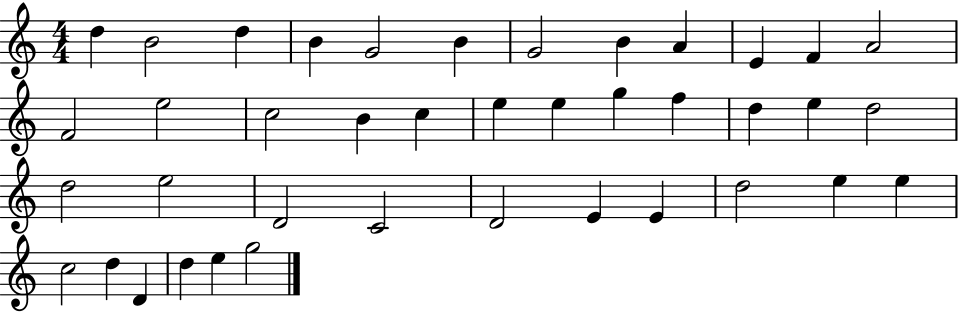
X:1
T:
M:4/4
L:1/8
K:C
d2 B4 d2 | B2 G4 B2 | G4 B2 A2 | E2 F2 A4 |
F4 e4 | c4 B2 c2 | e2 e2 g2 f2 | d2 e2 d4 |
d4 e4 | D4 C4 | D4 E2 E2 | d4 e2 e2 |
c4 d2 D2 | d2 e2 g4 |]